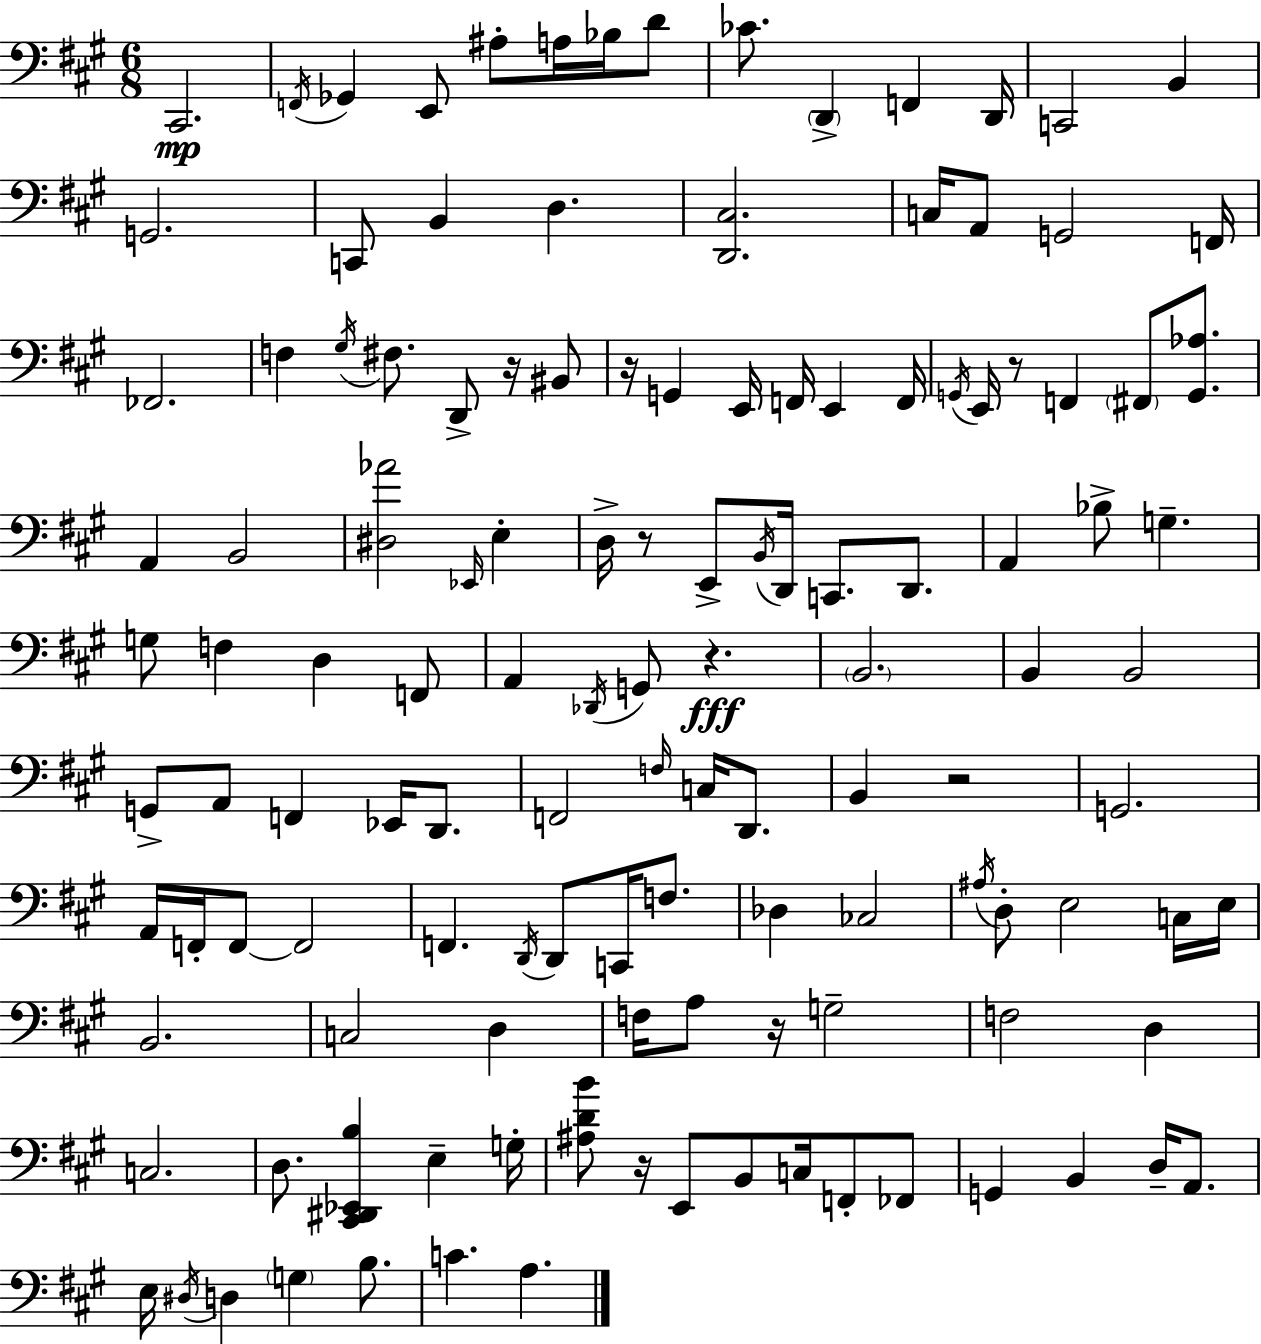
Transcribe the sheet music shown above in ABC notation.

X:1
T:
M:6/8
L:1/8
K:A clef=bass
!mp!C,,6 | {/=F,,/2} _G,,2 E,, .^A, =A,/2 _B,/2 D | _C3/2 !accent!D,,2 =F,,2 D,,/2 | =C,,4 B,,2 |
=G,,6 | =C,, B,,2 D,3 | [D,,C,]6 | =C,/2 A,, =G,,4 =F,,/2 |
_F,,6 | =F,2 {/G,/2} ^F,3/2 !accent!D,, z/2 ^B,, | z/2 =G,,2 E,,/2 =F,,/2 E,,2 =F,,/2 | {/=G,,/2} E,,/2 z =F,,2 ^F,, [=G,,_A,]3/2 |
A,,2 B,,4 | [^D,_A]4 {_E,,/2} .=E,2 | !accent!D,/2 z !accent!E,, {/B,,/2} D,,/2 =C,,3/2 D,,3/2 | A,,2 !accent!_B, !tenuto!=G,3 |
=G, =F,2 D,2 =F,, | A,,2 {/_D,,/2} =G,, !fff!z3 | B,,6 | B,,2 B,,4 |
!accent!=G,, A,, =F,,2 _E,,/2 D,,3/2 | =F,,4 {=F,/2} =C,/2 D,,3/2 | B,,2 z4 | =G,,6 |
A,,/2 .=F,,/2 =F,,- =F,,4 | =F,,3 {/D,,/2} D,, =C,,/2 =F,3/2 | _D,2 _C,4 | {/^A,/2} .D, E,4 =C,/2 E,/2 |
B,,6 | =C,4 D,2 | =F,/2 A, z/2 !tenuto!=G,4 | =F,4 D,2 |
=C,6 | D,3/2 [C,,^D,,_E,,B,]2 !tenuto!=E,2 .=G,/2 | [^A,DB] z/2 E,, B,, =C,/2 .=F,, _F,, | =G,,2 B,,2 !tenuto!D,/2 A,,3/2 |
E,/2 {/^D,/2} =D,2 =G,2 B,3/2 | =C3 A,3 |]